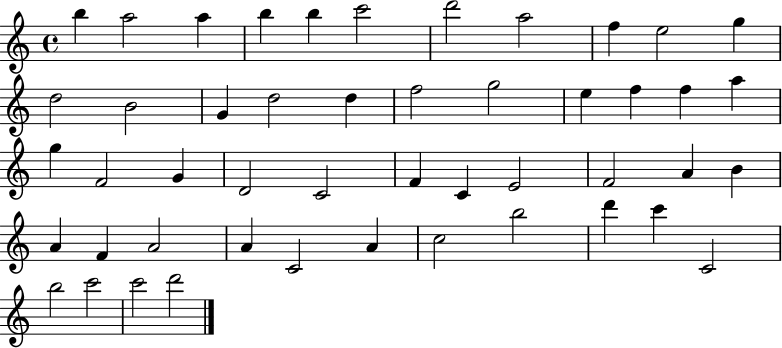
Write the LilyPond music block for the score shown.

{
  \clef treble
  \time 4/4
  \defaultTimeSignature
  \key c \major
  b''4 a''2 a''4 | b''4 b''4 c'''2 | d'''2 a''2 | f''4 e''2 g''4 | \break d''2 b'2 | g'4 d''2 d''4 | f''2 g''2 | e''4 f''4 f''4 a''4 | \break g''4 f'2 g'4 | d'2 c'2 | f'4 c'4 e'2 | f'2 a'4 b'4 | \break a'4 f'4 a'2 | a'4 c'2 a'4 | c''2 b''2 | d'''4 c'''4 c'2 | \break b''2 c'''2 | c'''2 d'''2 | \bar "|."
}